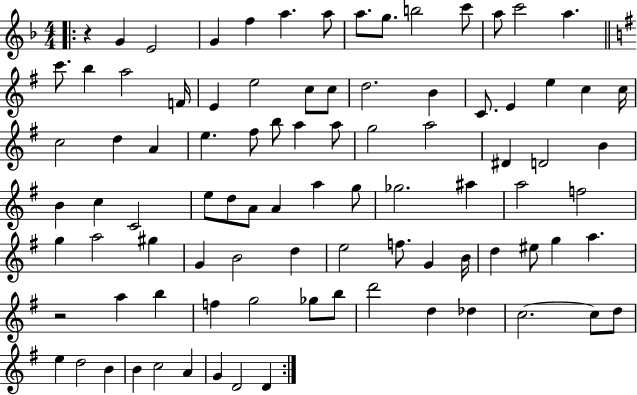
R/q G4/q E4/h G4/q F5/q A5/q. A5/e A5/e. G5/e. B5/h C6/e A5/e C6/h A5/q. C6/e. B5/q A5/h F4/s E4/q E5/h C5/e C5/e D5/h. B4/q C4/e. E4/q E5/q C5/q C5/s C5/h D5/q A4/q E5/q. F#5/e B5/e A5/q A5/e G5/h A5/h D#4/q D4/h B4/q B4/q C5/q C4/h E5/e D5/e A4/e A4/q A5/q G5/e Gb5/h. A#5/q A5/h F5/h G5/q A5/h G#5/q G4/q B4/h D5/q E5/h F5/e. G4/q B4/s D5/q E#5/e G5/q A5/q. R/h A5/q B5/q F5/q G5/h Gb5/e B5/e D6/h D5/q Db5/q C5/h. C5/e D5/e E5/q D5/h B4/q B4/q C5/h A4/q G4/q D4/h D4/q